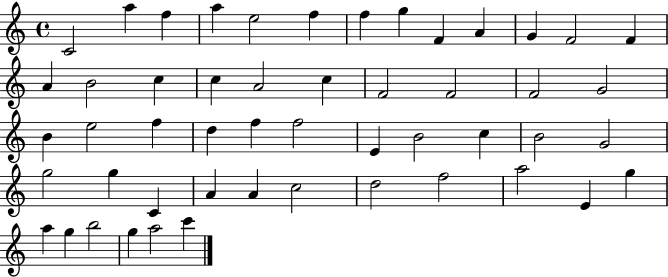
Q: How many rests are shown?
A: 0